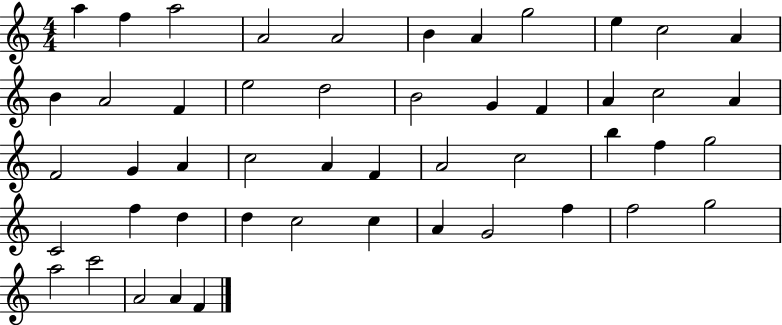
{
  \clef treble
  \numericTimeSignature
  \time 4/4
  \key c \major
  a''4 f''4 a''2 | a'2 a'2 | b'4 a'4 g''2 | e''4 c''2 a'4 | \break b'4 a'2 f'4 | e''2 d''2 | b'2 g'4 f'4 | a'4 c''2 a'4 | \break f'2 g'4 a'4 | c''2 a'4 f'4 | a'2 c''2 | b''4 f''4 g''2 | \break c'2 f''4 d''4 | d''4 c''2 c''4 | a'4 g'2 f''4 | f''2 g''2 | \break a''2 c'''2 | a'2 a'4 f'4 | \bar "|."
}